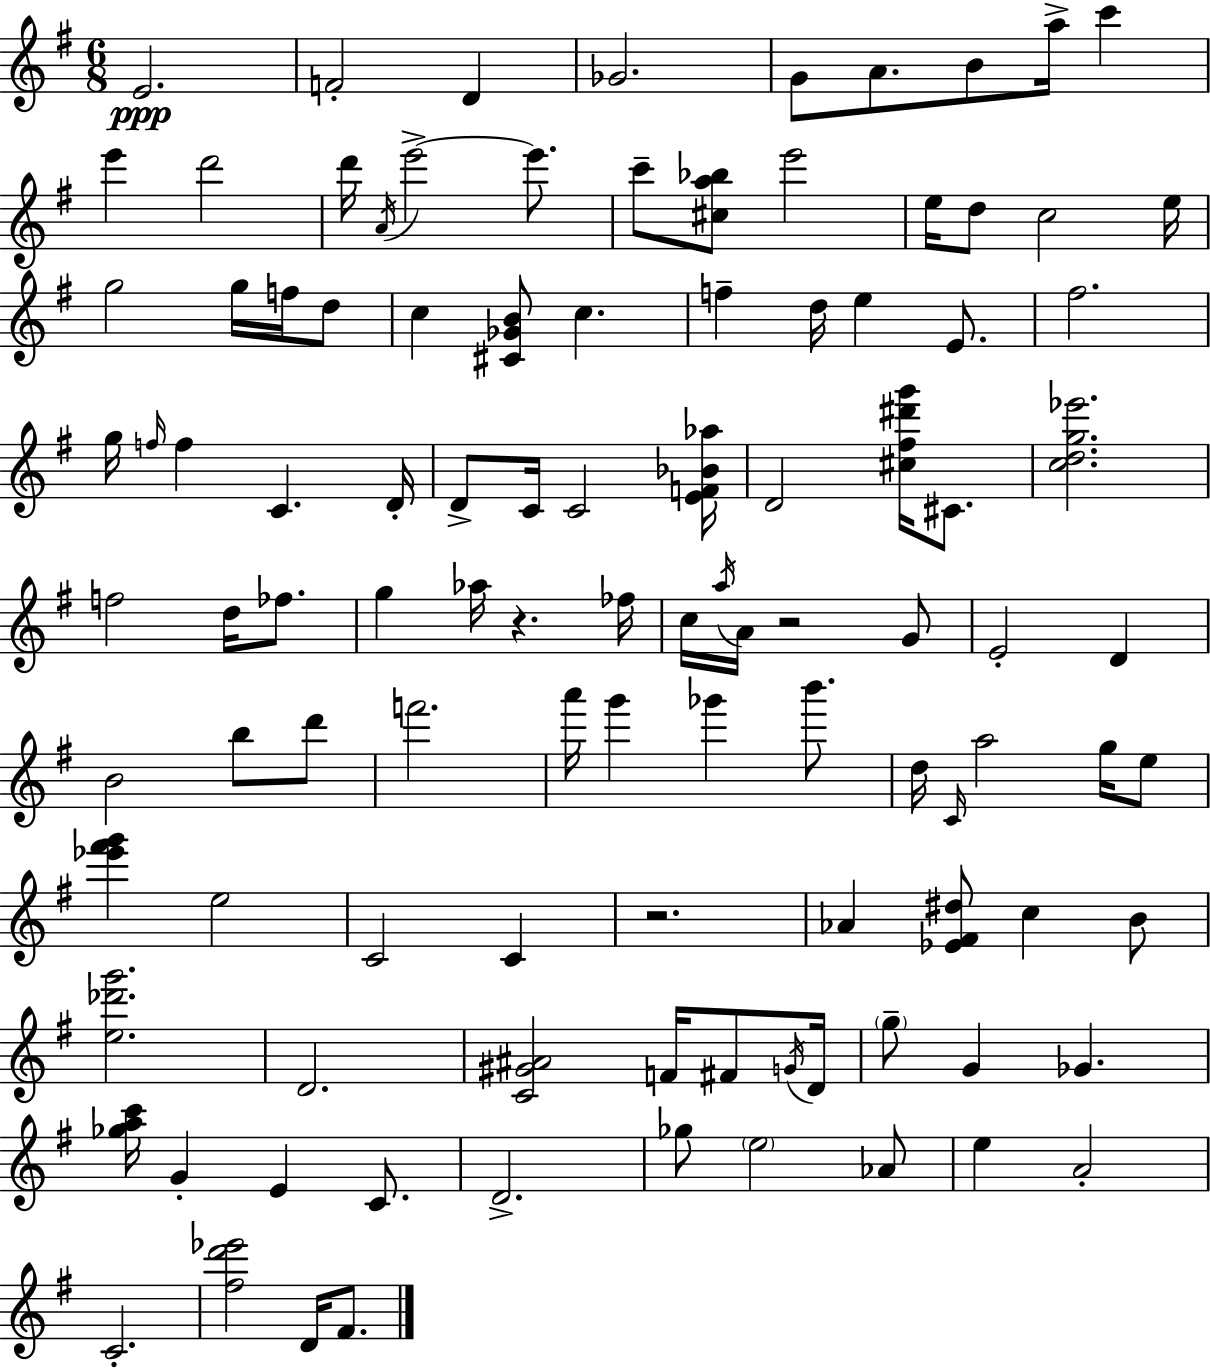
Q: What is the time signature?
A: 6/8